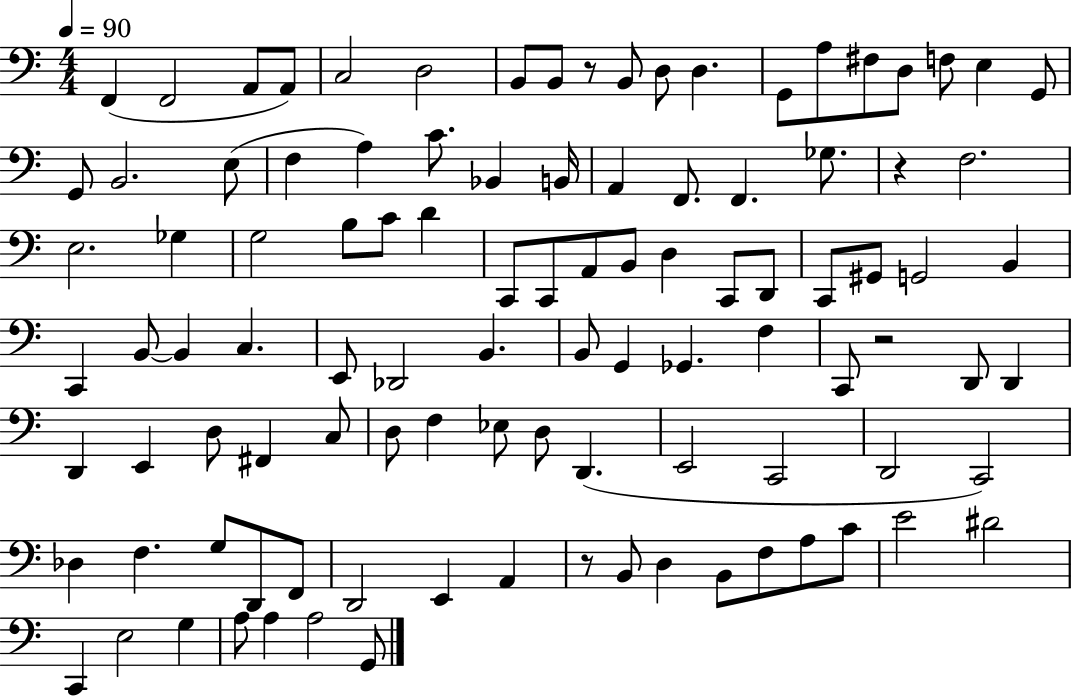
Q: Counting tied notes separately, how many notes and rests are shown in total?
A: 103